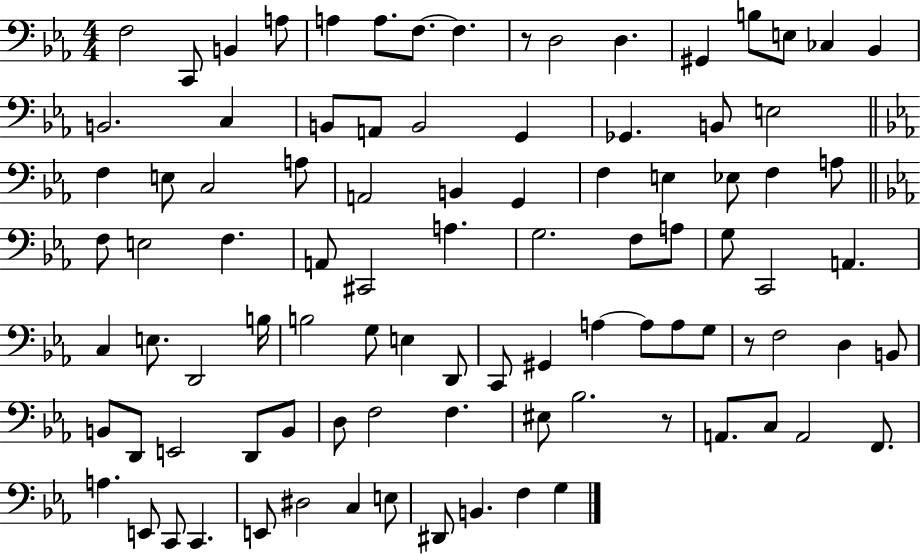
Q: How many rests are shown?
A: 3